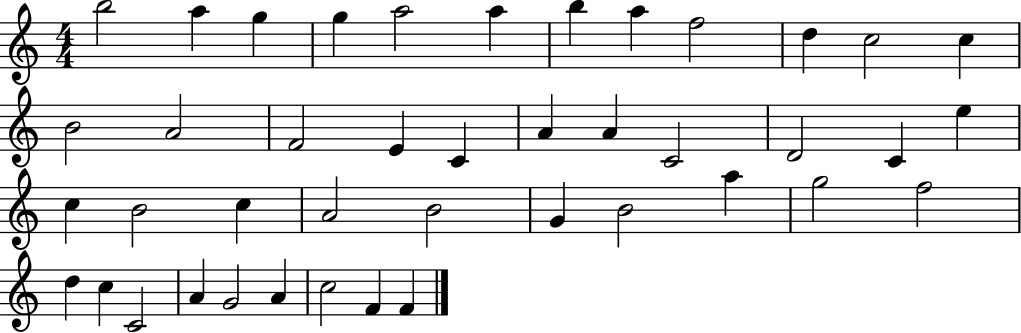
{
  \clef treble
  \numericTimeSignature
  \time 4/4
  \key c \major
  b''2 a''4 g''4 | g''4 a''2 a''4 | b''4 a''4 f''2 | d''4 c''2 c''4 | \break b'2 a'2 | f'2 e'4 c'4 | a'4 a'4 c'2 | d'2 c'4 e''4 | \break c''4 b'2 c''4 | a'2 b'2 | g'4 b'2 a''4 | g''2 f''2 | \break d''4 c''4 c'2 | a'4 g'2 a'4 | c''2 f'4 f'4 | \bar "|."
}